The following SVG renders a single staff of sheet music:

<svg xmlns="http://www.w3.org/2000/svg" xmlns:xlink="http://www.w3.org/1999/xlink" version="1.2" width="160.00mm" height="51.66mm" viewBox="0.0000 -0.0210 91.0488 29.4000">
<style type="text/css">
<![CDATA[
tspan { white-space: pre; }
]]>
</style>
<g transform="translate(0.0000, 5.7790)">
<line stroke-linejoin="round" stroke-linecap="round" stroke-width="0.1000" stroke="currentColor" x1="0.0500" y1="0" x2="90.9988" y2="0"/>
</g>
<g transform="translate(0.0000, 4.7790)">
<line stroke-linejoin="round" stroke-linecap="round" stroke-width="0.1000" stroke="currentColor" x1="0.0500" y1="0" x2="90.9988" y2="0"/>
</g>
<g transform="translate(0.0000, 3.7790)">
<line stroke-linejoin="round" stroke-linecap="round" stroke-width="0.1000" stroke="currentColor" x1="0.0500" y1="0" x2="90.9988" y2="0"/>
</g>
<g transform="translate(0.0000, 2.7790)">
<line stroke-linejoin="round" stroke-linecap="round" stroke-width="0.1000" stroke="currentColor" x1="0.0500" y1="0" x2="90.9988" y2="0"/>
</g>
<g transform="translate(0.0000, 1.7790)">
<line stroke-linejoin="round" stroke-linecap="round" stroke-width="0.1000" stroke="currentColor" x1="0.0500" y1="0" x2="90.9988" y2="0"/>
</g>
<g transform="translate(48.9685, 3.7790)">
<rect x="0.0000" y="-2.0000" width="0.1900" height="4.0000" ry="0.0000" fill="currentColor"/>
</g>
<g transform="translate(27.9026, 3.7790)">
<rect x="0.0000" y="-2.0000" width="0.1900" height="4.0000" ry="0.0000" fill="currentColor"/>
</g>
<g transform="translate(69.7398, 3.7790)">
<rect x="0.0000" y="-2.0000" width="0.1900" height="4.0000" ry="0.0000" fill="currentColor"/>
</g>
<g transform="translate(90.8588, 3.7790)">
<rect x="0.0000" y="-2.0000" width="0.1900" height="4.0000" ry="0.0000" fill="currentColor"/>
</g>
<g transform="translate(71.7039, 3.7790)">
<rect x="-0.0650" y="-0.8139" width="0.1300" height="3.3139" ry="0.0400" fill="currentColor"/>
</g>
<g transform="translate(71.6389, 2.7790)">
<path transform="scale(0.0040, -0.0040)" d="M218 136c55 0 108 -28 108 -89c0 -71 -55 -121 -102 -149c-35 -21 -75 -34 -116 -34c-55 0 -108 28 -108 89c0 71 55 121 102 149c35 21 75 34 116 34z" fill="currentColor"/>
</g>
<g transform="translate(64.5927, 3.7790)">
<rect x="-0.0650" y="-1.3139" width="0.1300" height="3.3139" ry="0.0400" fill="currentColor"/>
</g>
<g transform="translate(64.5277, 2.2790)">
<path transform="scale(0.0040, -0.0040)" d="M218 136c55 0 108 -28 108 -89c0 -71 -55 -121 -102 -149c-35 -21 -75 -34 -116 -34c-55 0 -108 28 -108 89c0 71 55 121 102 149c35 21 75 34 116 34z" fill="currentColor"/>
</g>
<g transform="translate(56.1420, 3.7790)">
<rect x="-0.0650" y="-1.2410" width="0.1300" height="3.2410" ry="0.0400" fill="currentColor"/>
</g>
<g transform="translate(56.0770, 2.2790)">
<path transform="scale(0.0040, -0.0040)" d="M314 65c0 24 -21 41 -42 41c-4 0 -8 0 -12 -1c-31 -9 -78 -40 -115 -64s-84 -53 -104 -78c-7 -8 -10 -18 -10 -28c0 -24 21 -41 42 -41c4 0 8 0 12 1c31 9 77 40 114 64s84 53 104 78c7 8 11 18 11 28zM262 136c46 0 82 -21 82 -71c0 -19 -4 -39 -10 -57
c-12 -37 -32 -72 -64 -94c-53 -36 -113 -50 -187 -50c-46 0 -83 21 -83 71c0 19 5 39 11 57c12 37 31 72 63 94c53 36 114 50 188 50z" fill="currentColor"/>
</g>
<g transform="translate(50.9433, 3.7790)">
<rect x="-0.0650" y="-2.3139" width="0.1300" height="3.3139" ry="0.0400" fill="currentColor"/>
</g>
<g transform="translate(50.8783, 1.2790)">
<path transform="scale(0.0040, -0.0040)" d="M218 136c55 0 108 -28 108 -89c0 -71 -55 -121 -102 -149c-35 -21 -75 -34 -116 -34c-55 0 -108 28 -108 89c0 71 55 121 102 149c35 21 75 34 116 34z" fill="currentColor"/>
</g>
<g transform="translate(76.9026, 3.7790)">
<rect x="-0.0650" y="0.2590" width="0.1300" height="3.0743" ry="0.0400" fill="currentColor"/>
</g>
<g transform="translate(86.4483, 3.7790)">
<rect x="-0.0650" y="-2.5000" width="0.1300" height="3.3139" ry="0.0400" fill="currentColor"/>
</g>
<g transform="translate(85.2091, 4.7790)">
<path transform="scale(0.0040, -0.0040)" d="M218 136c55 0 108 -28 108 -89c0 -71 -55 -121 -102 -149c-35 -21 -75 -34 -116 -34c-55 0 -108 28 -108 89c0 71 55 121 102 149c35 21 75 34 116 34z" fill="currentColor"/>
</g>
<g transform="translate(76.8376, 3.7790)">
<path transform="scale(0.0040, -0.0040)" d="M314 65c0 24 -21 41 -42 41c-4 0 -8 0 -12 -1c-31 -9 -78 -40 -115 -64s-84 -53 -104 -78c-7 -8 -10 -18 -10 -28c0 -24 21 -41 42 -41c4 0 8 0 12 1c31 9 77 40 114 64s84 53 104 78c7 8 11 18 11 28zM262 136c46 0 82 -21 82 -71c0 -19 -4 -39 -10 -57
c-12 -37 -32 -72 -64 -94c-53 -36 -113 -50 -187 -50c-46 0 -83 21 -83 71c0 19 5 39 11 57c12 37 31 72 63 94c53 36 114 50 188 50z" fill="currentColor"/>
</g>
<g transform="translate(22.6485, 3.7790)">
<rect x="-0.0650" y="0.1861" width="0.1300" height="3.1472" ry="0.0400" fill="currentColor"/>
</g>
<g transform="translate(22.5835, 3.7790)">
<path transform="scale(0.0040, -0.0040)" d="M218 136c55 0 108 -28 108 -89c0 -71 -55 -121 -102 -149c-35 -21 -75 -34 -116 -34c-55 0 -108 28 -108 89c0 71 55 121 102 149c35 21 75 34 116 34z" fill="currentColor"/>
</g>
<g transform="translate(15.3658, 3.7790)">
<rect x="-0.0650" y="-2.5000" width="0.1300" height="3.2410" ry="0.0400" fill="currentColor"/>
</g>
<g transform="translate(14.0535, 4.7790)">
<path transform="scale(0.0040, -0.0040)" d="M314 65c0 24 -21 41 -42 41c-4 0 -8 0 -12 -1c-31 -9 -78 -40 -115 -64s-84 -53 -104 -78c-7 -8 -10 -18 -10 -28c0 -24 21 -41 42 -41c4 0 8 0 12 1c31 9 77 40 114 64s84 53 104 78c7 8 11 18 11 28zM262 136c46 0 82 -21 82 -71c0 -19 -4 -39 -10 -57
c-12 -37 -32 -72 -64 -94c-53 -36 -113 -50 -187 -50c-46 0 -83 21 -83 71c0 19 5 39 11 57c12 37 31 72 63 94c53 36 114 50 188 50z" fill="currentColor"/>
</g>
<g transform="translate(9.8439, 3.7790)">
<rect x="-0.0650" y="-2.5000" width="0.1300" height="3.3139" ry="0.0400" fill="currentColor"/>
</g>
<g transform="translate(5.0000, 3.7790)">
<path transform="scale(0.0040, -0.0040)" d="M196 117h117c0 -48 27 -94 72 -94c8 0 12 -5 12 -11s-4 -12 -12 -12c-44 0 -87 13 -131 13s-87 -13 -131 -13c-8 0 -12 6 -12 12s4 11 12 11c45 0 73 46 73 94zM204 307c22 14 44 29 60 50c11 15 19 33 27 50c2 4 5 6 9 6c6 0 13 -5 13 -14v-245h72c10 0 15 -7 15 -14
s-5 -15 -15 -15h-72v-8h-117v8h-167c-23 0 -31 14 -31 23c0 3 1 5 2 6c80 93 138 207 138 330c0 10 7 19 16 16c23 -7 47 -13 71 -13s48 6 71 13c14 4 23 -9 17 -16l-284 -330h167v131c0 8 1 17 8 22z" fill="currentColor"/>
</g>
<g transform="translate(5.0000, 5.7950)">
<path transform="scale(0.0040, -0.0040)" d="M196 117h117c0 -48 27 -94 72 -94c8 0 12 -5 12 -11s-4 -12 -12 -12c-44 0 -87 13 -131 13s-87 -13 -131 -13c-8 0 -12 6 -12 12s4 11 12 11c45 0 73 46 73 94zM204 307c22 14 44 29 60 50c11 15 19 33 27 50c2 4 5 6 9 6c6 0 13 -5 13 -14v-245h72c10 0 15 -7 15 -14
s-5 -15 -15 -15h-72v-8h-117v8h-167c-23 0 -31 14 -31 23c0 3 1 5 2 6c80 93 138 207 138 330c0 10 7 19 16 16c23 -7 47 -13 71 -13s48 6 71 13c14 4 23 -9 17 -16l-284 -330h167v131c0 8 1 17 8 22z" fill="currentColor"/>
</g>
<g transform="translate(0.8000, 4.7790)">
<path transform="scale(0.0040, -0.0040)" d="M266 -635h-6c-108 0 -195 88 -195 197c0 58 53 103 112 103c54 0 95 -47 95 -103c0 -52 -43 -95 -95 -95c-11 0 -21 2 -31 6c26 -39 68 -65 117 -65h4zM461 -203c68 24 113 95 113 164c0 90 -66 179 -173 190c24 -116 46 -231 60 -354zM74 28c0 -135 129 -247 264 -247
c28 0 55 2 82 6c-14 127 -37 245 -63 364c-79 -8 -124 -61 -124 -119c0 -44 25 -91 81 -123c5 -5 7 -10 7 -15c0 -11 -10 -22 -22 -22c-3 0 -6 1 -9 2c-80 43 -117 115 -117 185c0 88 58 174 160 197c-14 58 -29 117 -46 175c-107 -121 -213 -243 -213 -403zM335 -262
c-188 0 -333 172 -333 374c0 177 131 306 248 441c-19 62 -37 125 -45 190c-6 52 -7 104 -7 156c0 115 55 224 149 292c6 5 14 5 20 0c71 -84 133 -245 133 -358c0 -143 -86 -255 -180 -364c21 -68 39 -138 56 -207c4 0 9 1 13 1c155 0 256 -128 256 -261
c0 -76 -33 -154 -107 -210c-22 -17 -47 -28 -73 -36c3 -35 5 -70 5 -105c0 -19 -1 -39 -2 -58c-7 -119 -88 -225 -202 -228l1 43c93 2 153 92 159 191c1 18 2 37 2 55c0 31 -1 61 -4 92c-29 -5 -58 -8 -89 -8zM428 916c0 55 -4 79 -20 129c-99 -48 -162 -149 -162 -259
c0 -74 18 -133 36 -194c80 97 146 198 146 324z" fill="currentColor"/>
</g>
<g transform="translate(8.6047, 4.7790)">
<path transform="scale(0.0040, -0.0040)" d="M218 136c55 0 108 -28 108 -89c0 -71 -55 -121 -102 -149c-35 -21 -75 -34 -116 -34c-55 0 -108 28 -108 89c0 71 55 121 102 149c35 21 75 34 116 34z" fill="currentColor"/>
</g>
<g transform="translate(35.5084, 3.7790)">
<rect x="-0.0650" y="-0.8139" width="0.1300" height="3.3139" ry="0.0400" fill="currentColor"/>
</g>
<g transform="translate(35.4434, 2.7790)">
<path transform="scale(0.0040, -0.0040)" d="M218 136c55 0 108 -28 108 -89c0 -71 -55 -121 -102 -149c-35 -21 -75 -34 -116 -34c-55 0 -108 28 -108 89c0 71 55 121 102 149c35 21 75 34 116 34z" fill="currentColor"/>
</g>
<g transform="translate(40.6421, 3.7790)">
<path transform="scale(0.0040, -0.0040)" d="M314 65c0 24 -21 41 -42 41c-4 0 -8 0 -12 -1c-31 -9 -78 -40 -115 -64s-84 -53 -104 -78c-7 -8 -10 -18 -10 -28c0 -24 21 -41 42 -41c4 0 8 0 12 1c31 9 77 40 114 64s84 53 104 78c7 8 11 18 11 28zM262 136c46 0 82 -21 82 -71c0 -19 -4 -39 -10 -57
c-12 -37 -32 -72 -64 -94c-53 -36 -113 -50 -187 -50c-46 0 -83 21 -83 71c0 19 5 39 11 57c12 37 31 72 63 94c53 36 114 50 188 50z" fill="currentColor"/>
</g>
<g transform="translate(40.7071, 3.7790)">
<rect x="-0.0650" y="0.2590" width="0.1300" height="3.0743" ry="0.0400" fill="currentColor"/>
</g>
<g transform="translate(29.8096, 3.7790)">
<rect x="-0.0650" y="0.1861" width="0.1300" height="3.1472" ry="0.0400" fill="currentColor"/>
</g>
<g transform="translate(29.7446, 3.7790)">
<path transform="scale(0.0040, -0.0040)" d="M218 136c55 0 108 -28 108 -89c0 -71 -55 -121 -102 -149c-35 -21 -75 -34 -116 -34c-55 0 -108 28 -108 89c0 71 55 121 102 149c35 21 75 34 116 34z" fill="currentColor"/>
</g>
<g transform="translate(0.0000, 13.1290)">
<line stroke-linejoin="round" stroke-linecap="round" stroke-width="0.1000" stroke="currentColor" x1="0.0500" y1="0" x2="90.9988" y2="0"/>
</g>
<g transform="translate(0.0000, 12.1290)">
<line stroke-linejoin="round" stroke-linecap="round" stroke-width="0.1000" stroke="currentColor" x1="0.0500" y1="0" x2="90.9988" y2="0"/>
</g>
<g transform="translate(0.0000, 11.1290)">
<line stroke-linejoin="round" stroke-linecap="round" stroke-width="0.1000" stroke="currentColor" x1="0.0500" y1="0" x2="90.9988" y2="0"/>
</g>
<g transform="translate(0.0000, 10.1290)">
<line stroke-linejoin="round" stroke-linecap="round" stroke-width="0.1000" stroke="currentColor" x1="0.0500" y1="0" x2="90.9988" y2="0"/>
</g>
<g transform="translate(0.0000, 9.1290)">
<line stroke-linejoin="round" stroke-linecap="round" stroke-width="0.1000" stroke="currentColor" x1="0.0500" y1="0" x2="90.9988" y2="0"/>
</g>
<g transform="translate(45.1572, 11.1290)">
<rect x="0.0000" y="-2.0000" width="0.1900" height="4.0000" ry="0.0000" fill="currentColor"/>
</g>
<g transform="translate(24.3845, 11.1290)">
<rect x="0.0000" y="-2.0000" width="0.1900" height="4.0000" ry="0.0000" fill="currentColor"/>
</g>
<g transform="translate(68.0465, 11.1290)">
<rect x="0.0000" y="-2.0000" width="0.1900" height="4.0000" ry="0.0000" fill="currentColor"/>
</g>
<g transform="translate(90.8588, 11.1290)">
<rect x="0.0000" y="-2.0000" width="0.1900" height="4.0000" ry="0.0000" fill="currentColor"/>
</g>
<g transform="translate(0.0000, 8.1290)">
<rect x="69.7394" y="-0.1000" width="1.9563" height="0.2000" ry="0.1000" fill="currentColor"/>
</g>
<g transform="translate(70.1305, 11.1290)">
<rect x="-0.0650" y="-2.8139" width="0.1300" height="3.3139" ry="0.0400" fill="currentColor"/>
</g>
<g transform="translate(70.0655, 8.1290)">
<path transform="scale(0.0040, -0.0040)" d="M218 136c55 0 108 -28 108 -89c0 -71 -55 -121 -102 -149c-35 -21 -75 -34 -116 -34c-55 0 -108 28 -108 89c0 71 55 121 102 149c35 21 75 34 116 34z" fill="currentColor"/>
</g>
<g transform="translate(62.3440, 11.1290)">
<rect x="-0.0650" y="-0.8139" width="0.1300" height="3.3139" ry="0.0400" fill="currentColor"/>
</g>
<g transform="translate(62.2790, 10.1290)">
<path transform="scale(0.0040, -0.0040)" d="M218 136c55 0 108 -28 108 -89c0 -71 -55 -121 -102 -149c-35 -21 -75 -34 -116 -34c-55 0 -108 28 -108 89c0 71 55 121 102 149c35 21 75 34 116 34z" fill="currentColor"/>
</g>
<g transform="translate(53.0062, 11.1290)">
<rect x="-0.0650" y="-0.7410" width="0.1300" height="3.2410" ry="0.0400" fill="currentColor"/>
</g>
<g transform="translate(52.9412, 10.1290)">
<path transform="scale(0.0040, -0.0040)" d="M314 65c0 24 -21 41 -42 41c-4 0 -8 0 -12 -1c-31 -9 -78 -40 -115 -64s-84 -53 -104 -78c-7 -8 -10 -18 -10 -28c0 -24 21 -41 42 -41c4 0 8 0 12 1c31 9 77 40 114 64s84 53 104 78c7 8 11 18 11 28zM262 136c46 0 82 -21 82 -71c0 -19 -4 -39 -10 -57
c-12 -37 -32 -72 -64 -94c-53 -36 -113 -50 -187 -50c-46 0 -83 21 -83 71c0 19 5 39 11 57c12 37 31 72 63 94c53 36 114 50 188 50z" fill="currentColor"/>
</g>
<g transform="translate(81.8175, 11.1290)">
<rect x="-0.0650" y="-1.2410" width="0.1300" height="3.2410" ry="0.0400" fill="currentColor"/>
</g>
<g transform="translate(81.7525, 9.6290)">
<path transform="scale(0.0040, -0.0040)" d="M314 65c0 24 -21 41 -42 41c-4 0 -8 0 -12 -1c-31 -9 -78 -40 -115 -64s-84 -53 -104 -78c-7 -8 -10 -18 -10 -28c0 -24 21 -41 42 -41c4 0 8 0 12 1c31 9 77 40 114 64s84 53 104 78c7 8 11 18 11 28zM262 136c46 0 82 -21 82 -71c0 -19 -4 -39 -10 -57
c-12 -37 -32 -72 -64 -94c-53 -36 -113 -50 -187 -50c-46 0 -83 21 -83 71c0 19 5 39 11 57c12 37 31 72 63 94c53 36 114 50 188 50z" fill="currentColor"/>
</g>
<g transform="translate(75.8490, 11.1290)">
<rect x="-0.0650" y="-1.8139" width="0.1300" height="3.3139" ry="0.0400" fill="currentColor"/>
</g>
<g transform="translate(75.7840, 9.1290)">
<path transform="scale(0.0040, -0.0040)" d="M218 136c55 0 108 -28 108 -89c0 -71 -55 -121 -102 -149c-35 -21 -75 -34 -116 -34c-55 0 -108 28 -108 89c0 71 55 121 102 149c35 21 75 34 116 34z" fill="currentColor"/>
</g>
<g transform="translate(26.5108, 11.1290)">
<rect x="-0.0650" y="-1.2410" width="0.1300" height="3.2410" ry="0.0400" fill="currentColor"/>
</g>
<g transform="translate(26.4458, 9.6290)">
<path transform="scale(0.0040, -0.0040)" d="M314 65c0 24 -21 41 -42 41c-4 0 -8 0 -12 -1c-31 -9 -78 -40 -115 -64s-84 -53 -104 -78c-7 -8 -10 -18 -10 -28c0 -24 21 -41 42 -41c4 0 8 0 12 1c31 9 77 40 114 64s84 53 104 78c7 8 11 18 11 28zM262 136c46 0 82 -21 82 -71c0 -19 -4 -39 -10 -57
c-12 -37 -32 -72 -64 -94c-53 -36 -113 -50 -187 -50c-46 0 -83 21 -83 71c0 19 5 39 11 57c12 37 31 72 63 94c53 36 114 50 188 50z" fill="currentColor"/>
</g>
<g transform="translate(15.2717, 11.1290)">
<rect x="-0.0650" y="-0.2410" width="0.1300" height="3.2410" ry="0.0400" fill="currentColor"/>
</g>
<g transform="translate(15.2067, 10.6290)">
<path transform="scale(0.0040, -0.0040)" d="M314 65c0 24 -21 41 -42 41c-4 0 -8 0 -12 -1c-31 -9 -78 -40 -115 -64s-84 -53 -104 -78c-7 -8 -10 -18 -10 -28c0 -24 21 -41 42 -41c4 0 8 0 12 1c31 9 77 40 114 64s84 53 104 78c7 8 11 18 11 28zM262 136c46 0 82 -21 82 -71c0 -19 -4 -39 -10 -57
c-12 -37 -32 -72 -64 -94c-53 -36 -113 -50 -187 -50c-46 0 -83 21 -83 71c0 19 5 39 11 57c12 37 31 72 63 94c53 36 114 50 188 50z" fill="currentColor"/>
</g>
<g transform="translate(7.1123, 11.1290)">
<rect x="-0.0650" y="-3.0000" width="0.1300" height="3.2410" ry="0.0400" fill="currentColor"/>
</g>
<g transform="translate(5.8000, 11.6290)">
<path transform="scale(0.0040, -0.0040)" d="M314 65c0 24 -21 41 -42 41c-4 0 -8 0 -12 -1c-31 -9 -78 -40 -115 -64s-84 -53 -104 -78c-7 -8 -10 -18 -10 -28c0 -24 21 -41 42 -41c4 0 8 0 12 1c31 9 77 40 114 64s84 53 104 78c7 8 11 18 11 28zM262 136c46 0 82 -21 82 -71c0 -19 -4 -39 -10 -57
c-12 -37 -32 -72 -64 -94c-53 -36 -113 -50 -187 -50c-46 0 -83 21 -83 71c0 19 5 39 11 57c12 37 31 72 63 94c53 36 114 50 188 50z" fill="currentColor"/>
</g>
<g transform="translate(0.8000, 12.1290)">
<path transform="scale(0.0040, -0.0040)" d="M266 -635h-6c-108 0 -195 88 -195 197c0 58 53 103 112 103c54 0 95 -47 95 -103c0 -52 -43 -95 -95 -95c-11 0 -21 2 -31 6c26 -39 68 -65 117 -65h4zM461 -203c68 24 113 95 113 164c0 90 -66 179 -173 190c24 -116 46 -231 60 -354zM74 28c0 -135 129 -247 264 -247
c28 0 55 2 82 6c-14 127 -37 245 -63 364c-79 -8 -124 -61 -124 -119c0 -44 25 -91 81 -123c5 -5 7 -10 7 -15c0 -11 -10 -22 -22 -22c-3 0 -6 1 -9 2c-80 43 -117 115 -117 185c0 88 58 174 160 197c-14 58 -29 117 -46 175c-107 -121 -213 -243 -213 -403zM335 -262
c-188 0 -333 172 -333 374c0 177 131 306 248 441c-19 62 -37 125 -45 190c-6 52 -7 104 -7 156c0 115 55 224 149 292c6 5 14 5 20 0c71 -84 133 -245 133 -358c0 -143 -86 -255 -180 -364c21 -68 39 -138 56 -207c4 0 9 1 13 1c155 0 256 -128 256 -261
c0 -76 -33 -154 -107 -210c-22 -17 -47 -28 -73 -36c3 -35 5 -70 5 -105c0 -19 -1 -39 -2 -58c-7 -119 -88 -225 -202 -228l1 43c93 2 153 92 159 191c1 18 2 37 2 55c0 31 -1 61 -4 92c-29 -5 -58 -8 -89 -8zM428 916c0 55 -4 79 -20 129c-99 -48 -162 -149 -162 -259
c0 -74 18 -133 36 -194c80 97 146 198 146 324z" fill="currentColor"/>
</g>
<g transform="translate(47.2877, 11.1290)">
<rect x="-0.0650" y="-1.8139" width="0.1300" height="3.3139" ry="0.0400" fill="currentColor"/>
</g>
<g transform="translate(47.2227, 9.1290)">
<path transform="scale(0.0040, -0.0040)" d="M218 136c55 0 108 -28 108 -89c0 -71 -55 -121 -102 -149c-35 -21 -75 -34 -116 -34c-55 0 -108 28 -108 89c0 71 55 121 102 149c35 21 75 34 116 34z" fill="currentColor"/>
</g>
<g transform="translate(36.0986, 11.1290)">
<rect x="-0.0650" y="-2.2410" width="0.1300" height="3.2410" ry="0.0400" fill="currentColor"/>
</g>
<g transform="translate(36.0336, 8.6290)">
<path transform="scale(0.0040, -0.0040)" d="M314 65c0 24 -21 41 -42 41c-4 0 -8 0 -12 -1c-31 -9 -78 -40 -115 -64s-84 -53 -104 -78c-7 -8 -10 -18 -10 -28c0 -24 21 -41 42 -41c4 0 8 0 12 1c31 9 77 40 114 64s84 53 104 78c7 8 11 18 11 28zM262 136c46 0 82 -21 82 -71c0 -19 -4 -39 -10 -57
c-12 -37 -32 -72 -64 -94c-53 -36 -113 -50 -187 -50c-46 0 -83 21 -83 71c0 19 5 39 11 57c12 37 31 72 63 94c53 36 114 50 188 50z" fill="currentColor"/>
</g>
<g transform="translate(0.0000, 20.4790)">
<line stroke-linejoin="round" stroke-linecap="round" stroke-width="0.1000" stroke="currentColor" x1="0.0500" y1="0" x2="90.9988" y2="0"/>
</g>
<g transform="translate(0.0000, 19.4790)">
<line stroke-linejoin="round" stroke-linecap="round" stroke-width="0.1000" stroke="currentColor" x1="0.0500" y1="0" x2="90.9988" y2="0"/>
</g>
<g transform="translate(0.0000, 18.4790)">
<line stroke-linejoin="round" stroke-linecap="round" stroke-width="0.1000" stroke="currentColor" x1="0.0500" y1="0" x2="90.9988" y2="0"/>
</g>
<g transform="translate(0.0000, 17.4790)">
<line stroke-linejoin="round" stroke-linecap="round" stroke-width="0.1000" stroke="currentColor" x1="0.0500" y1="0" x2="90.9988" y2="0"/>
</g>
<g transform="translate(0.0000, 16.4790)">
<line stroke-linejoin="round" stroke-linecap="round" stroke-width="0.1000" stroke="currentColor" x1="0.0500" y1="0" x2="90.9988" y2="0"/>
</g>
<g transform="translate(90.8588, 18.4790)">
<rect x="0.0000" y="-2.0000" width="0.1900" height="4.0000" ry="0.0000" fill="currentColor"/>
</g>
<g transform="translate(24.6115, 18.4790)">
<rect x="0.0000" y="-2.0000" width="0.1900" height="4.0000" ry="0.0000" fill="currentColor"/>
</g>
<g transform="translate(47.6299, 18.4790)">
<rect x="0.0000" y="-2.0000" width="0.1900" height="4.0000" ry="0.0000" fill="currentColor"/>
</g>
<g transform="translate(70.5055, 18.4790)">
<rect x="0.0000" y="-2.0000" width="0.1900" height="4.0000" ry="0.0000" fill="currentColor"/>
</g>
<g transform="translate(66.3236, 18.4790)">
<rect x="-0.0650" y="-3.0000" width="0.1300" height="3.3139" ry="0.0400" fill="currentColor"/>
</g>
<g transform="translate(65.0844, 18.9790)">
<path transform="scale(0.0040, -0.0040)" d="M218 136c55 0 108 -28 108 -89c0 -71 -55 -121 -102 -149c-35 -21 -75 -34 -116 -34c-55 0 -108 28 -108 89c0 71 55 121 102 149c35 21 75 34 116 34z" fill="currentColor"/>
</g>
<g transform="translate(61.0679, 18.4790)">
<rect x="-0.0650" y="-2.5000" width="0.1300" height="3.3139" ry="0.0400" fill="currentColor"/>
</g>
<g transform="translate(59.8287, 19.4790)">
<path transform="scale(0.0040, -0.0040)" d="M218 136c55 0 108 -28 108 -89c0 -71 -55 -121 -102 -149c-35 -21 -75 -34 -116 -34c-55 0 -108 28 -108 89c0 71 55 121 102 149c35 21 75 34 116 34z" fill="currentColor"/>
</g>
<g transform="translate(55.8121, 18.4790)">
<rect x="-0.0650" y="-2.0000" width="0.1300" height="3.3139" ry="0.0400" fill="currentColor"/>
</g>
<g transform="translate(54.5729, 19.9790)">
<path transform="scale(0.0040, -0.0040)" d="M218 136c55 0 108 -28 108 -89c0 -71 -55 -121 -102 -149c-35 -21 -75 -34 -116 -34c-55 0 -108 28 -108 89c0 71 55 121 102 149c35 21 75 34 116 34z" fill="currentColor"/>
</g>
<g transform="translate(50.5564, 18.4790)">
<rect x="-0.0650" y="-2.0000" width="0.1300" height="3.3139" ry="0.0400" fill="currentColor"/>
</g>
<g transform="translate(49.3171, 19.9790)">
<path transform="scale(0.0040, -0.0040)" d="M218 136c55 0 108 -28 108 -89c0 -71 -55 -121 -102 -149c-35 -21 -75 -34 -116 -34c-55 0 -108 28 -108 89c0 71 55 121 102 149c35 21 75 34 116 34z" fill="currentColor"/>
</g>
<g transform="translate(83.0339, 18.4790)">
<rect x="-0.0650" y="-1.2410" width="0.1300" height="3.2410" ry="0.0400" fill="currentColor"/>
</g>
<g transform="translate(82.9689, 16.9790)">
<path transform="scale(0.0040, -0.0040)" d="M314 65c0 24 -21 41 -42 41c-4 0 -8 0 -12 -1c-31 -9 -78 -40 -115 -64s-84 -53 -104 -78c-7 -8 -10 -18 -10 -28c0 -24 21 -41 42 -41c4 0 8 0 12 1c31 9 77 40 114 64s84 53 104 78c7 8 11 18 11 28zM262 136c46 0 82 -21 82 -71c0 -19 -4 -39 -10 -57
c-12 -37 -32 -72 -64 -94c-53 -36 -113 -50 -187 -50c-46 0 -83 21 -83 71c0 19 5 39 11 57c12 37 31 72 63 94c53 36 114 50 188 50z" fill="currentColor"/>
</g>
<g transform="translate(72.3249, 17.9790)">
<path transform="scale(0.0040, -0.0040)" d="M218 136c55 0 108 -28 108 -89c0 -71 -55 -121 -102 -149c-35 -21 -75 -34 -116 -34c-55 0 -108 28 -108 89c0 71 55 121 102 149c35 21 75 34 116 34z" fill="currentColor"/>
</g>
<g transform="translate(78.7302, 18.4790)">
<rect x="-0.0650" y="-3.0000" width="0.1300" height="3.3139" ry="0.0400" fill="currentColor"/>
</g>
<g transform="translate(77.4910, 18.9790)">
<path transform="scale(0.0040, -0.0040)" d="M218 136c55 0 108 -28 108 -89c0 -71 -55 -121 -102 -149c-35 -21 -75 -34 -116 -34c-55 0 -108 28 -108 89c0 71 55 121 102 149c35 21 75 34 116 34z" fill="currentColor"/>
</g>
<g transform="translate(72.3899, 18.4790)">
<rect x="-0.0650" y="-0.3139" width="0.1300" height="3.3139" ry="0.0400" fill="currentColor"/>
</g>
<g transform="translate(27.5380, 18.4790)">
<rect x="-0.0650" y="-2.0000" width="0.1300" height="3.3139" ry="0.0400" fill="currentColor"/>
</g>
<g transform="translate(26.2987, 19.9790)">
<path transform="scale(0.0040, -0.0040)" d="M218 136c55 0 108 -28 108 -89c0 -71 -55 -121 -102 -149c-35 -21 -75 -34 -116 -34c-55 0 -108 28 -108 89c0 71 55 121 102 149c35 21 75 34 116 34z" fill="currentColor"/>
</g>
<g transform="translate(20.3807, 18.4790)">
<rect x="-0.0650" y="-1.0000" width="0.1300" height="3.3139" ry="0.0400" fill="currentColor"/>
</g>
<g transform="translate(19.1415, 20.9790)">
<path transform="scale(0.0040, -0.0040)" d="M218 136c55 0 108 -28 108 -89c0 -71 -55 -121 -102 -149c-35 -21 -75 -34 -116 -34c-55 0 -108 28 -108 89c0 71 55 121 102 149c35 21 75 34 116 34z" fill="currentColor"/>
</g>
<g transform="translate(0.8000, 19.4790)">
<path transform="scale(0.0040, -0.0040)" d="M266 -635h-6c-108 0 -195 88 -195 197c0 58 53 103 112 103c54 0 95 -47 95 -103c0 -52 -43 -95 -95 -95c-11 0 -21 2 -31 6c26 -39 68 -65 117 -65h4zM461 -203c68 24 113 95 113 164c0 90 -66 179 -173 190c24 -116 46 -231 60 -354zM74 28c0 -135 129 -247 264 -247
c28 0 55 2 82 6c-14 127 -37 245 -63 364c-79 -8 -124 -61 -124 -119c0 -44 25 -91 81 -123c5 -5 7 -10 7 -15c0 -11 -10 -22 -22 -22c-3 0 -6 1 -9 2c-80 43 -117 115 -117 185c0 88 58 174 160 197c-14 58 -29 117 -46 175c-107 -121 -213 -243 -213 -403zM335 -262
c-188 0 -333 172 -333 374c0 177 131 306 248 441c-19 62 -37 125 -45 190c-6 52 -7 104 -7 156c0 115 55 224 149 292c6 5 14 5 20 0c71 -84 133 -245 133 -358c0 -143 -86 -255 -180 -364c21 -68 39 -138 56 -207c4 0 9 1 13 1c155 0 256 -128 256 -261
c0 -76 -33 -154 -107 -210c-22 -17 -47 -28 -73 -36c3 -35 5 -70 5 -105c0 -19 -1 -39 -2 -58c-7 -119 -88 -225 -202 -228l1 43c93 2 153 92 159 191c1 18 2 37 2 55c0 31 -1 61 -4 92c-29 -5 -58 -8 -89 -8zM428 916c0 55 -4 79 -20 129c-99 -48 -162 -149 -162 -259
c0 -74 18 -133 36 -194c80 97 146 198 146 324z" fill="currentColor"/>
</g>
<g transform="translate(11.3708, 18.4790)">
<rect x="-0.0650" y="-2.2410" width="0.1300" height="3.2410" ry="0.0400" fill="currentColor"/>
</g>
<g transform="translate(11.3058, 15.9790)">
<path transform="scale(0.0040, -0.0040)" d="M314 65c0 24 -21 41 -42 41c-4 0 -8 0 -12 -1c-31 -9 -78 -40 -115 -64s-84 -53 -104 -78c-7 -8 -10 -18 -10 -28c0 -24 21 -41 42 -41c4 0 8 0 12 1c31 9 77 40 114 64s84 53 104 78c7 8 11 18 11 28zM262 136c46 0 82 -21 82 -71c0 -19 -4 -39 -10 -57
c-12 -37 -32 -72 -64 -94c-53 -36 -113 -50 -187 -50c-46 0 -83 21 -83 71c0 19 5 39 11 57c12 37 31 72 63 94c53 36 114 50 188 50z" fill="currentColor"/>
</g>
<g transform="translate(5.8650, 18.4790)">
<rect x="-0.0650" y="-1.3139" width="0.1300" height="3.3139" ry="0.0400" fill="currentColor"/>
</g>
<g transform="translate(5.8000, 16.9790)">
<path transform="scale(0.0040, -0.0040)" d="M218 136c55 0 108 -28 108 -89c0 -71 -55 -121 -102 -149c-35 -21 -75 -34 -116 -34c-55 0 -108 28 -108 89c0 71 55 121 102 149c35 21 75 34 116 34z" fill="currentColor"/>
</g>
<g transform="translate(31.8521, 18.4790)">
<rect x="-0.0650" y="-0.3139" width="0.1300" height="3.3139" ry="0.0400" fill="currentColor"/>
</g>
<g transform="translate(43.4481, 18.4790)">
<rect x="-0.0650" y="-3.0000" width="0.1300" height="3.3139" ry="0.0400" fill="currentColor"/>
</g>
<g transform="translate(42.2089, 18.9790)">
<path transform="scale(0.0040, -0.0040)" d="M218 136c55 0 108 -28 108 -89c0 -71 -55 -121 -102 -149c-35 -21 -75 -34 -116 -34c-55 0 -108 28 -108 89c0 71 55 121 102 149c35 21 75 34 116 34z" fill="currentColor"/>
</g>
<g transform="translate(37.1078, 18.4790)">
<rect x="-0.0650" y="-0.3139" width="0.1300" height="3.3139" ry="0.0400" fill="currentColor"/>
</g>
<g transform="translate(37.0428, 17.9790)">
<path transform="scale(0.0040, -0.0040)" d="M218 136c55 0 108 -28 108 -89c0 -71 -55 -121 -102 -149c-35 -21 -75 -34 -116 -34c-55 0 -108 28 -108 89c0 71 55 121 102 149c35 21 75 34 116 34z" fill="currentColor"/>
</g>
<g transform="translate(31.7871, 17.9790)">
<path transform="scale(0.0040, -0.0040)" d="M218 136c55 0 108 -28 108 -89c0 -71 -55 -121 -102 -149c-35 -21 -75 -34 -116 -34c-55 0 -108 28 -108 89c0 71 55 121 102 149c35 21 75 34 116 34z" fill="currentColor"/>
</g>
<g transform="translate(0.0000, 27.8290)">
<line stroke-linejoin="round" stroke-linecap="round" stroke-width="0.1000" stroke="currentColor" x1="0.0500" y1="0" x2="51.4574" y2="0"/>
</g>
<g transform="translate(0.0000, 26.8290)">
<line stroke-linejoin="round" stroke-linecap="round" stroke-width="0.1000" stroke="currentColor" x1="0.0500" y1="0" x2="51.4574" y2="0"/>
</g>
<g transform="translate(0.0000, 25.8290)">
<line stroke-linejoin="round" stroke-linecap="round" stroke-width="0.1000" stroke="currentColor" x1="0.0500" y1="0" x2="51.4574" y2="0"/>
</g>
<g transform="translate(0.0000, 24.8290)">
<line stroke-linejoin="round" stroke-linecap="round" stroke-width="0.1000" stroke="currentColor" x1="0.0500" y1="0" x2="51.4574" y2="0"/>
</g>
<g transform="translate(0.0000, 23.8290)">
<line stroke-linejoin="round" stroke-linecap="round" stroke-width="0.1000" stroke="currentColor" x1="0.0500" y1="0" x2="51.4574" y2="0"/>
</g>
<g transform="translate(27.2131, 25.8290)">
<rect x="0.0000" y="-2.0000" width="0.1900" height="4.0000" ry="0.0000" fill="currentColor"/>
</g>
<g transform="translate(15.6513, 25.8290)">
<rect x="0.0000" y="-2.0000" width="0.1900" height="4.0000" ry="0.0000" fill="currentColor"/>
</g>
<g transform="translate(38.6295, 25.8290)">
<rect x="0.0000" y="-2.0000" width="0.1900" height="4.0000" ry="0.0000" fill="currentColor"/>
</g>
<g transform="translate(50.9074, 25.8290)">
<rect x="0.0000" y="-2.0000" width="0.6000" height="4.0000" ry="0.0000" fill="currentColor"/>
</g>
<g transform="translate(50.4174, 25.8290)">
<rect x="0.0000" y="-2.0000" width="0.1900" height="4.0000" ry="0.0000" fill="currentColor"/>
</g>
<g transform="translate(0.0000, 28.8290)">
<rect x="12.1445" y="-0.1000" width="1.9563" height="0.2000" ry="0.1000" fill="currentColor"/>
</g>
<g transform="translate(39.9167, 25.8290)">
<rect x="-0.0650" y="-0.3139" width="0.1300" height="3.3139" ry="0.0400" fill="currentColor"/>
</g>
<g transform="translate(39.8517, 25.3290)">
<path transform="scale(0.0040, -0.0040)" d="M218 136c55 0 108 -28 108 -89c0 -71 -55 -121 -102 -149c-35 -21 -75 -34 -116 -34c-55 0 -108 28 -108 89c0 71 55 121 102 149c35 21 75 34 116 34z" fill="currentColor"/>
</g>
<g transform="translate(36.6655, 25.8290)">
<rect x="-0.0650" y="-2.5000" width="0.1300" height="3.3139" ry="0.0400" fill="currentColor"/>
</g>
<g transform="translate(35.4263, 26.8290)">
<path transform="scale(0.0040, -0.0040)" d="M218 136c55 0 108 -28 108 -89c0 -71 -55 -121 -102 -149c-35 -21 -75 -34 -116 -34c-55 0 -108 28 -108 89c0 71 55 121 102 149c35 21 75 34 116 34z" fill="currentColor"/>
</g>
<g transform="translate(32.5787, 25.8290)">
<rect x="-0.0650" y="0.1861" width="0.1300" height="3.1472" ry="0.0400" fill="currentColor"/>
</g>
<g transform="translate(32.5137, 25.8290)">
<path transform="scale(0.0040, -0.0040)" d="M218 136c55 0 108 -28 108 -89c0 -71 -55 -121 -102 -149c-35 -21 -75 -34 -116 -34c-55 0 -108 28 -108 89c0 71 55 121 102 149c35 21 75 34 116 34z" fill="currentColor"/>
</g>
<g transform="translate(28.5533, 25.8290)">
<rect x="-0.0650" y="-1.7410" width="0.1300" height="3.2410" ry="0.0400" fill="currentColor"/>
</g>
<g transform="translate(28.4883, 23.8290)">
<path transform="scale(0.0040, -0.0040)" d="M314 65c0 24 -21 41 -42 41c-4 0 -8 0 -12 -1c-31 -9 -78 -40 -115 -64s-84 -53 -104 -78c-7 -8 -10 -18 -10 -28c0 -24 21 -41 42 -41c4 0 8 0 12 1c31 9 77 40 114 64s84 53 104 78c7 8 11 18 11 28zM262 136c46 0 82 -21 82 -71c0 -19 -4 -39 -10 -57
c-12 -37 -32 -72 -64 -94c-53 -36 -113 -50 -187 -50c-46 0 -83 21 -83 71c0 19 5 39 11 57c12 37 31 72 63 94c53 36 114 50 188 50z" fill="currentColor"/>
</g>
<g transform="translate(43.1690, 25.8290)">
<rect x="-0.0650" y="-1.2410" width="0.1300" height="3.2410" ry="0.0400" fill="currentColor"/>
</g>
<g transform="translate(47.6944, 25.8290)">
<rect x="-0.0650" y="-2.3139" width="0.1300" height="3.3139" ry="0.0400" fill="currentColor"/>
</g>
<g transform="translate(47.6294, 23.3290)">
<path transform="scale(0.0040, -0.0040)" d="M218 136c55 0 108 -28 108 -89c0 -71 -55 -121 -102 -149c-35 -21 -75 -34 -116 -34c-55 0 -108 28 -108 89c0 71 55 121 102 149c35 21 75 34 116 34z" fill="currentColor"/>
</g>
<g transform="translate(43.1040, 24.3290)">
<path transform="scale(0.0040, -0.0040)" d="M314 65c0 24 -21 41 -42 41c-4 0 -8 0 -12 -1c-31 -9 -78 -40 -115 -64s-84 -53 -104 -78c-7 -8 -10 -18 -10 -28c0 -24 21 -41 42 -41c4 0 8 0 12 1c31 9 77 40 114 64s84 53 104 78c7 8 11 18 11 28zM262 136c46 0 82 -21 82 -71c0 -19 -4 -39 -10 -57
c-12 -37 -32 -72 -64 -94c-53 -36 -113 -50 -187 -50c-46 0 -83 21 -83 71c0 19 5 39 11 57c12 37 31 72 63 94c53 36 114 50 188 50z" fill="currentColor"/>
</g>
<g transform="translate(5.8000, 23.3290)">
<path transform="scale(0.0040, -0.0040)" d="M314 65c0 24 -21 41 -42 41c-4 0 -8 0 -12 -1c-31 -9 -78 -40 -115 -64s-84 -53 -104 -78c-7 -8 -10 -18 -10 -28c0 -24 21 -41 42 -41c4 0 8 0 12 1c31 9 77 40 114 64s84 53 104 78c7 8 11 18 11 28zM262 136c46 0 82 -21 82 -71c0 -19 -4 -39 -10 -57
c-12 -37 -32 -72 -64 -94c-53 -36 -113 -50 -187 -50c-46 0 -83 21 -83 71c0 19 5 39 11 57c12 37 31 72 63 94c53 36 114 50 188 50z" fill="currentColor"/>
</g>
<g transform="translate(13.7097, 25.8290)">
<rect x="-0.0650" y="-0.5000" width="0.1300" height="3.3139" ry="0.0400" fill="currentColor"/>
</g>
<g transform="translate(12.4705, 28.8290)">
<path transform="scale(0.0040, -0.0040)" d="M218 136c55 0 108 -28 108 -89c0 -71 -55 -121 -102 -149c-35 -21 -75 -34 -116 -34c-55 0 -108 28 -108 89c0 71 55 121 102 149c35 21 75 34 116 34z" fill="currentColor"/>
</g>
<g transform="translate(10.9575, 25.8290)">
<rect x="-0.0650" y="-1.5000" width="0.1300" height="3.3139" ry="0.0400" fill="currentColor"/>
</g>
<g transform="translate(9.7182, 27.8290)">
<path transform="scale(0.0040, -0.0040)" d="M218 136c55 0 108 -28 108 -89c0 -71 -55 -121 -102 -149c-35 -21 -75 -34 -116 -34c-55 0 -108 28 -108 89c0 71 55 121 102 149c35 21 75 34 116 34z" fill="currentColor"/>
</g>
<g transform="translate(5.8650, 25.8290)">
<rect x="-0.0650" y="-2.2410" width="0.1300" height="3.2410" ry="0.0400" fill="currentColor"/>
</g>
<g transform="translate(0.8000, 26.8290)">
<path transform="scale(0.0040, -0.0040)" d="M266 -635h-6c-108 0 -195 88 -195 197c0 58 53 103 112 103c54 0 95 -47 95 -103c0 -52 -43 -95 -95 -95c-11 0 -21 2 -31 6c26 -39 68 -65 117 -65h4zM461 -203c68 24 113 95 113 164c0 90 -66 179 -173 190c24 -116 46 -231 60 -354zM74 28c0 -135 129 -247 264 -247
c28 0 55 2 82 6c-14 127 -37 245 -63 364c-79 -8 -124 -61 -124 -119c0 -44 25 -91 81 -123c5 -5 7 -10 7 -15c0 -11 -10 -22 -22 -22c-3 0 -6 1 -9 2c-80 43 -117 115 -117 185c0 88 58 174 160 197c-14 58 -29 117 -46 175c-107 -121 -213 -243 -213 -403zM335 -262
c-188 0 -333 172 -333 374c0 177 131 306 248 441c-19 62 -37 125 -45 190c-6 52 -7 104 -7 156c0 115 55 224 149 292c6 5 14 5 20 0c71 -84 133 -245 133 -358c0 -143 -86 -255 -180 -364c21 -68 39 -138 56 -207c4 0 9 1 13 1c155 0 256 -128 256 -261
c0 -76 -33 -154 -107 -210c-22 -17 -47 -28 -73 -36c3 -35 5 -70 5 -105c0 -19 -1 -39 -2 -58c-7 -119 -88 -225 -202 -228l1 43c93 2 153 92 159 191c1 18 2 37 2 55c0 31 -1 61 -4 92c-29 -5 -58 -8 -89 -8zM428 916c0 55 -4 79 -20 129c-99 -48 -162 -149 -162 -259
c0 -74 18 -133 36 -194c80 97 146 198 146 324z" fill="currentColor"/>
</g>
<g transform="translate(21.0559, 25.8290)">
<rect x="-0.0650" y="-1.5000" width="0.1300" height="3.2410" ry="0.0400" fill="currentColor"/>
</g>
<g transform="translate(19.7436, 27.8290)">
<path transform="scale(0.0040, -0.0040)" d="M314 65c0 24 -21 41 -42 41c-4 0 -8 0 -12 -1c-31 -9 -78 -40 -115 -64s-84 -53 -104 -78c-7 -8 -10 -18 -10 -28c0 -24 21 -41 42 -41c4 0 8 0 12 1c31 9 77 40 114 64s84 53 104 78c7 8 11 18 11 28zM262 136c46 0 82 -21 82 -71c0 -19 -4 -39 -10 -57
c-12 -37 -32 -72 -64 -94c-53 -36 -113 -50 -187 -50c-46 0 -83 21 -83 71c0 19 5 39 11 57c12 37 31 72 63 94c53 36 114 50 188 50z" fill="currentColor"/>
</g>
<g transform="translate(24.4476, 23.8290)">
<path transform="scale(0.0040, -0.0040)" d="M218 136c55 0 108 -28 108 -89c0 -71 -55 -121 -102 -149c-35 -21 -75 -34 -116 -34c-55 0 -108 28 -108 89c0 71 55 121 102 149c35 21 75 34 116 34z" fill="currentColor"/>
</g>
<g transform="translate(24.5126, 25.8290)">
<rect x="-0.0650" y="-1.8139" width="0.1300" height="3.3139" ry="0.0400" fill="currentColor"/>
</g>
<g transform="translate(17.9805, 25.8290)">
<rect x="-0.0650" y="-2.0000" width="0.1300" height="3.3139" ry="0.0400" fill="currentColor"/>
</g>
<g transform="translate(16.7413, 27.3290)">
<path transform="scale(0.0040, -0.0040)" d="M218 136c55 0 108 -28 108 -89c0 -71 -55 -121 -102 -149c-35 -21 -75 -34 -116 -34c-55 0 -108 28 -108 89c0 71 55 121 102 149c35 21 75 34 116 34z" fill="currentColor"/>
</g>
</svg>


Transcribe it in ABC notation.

X:1
T:
M:4/4
L:1/8
K:C
G2 G4 B2 | B2 d2 B4 | g2 e4 e2 | d2 B4 G2 |
A4 c4 | e4 g4 | f2 d4 d2 | a2 f2 e4 |
e2 g4 D2 | F2 c2 c2 A2 | F2 F2 G2 A2 | c2 A2 e4 |
g4 E2 C2 | F2 E4 f2 | f4 B2 G2 | c2 e4 g2 |]